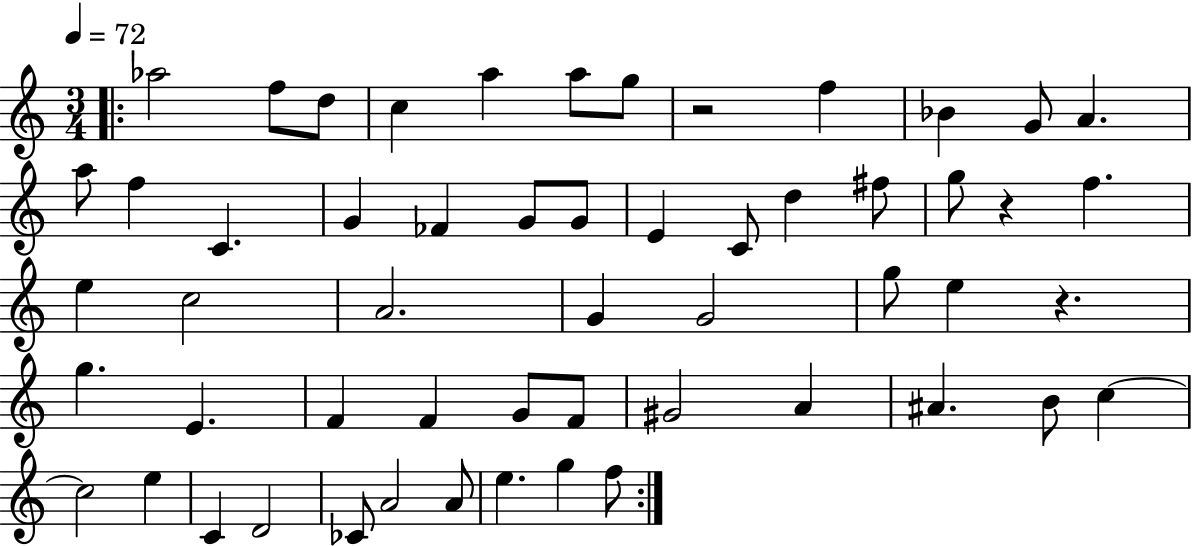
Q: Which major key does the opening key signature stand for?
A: C major